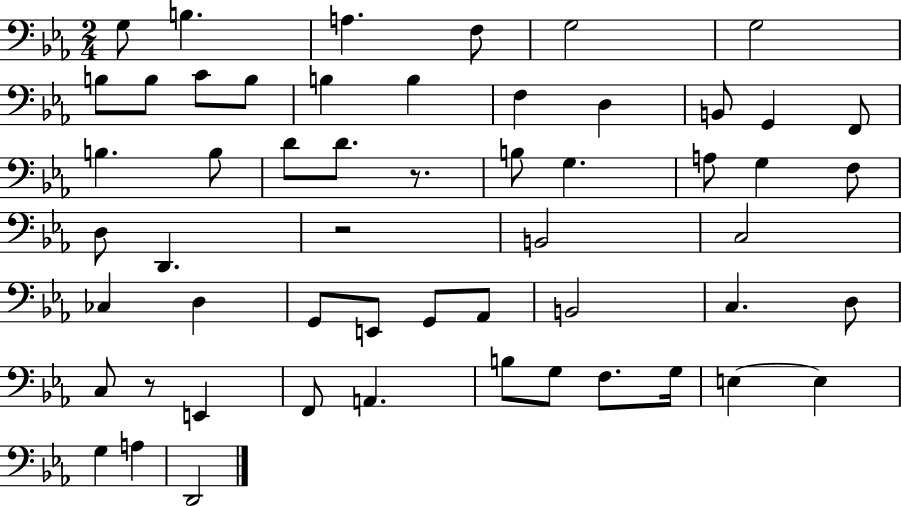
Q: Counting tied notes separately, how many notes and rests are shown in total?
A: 55